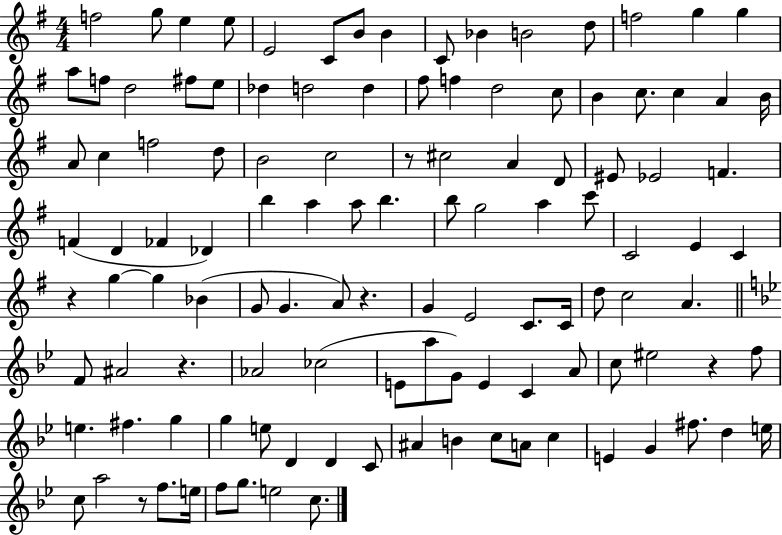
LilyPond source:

{
  \clef treble
  \numericTimeSignature
  \time 4/4
  \key g \major
  f''2 g''8 e''4 e''8 | e'2 c'8 b'8 b'4 | c'8 bes'4 b'2 d''8 | f''2 g''4 g''4 | \break a''8 f''8 d''2 fis''8 e''8 | des''4 d''2 d''4 | fis''8 f''4 d''2 c''8 | b'4 c''8. c''4 a'4 b'16 | \break a'8 c''4 f''2 d''8 | b'2 c''2 | r8 cis''2 a'4 d'8 | eis'8 ees'2 f'4. | \break f'4( d'4 fes'4 des'4) | b''4 a''4 a''8 b''4. | b''8 g''2 a''4 c'''8 | c'2 e'4 c'4 | \break r4 g''4~ g''4 bes'4( | g'8 g'4. a'8) r4. | g'4 e'2 c'8. c'16 | d''8 c''2 a'4. | \break \bar "||" \break \key bes \major f'8 ais'2 r4. | aes'2 ces''2( | e'8 a''8 g'8) e'4 c'4 a'8 | c''8 eis''2 r4 f''8 | \break e''4. fis''4. g''4 | g''4 e''8 d'4 d'4 c'8 | ais'4 b'4 c''8 a'8 c''4 | e'4 g'4 fis''8. d''4 e''16 | \break c''8 a''2 r8 f''8. e''16 | f''8 g''8. e''2 c''8. | \bar "|."
}